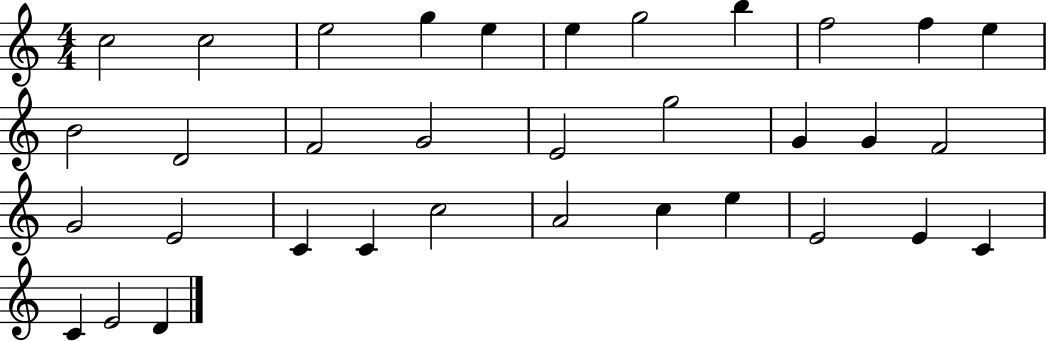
X:1
T:
M:4/4
L:1/8
K:C
c4 c4 | e4 g2 e2 | e2 g4 b2 | f4 f2 e2 |
B4 D4 | F4 G4 | E4 g4 | G2 G2 F4 |
G4 E4 | C2 C2 c4 | A4 c2 e2 | E4 E2 C2 |
C2 E4 D2 |]